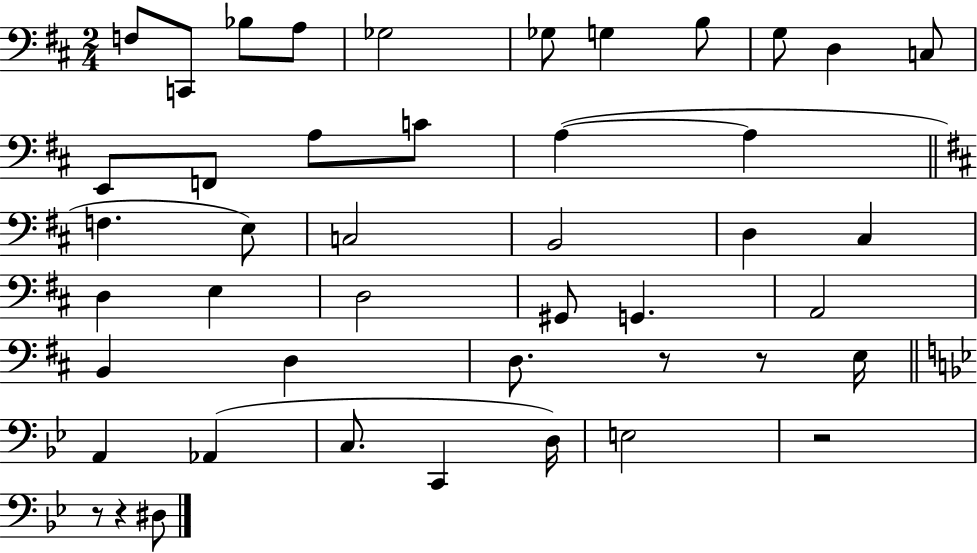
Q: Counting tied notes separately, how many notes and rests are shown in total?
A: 45